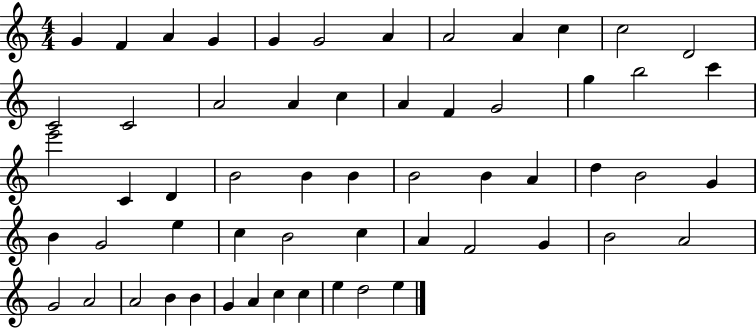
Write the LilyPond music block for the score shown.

{
  \clef treble
  \numericTimeSignature
  \time 4/4
  \key c \major
  g'4 f'4 a'4 g'4 | g'4 g'2 a'4 | a'2 a'4 c''4 | c''2 d'2 | \break c'2 c'2 | a'2 a'4 c''4 | a'4 f'4 g'2 | g''4 b''2 c'''4 | \break e'''2 c'4 d'4 | b'2 b'4 b'4 | b'2 b'4 a'4 | d''4 b'2 g'4 | \break b'4 g'2 e''4 | c''4 b'2 c''4 | a'4 f'2 g'4 | b'2 a'2 | \break g'2 a'2 | a'2 b'4 b'4 | g'4 a'4 c''4 c''4 | e''4 d''2 e''4 | \break \bar "|."
}